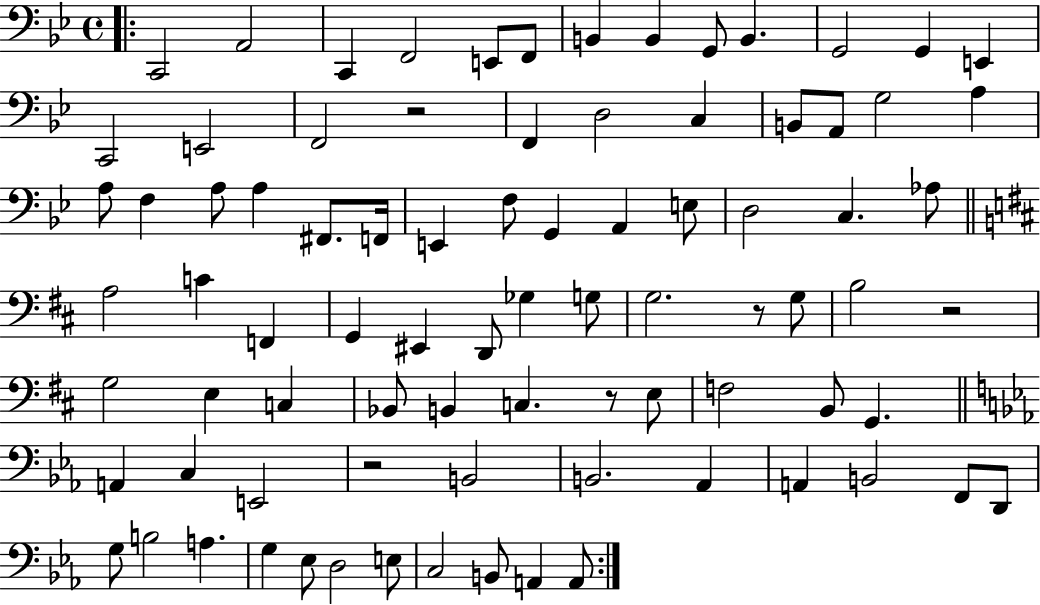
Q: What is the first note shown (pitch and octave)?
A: C2